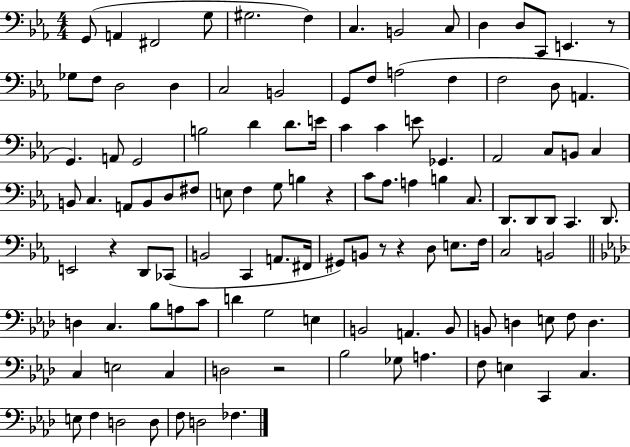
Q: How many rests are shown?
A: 6